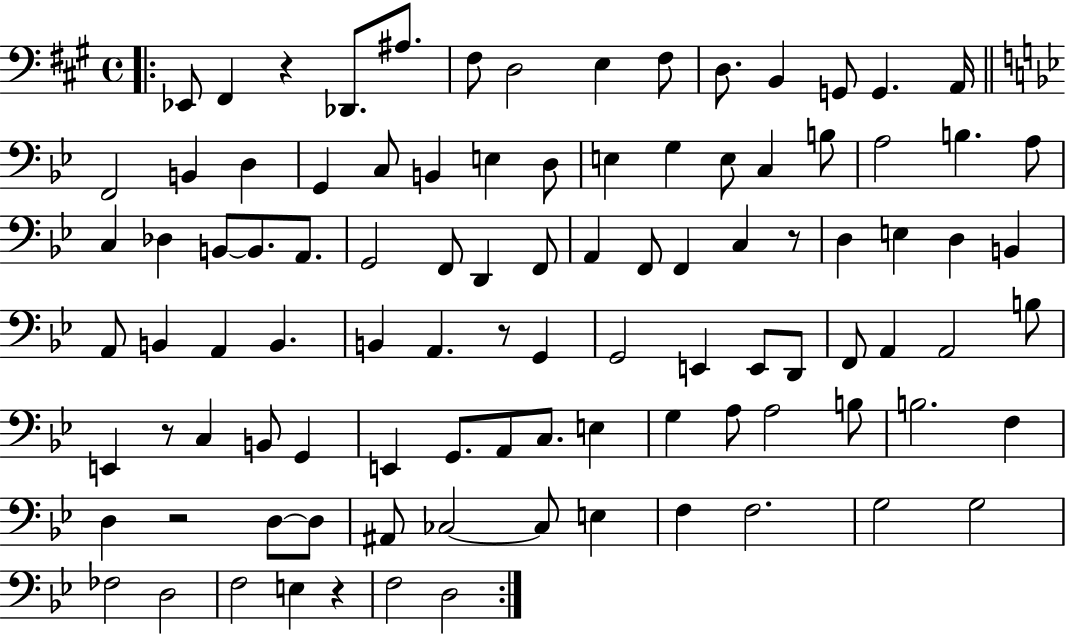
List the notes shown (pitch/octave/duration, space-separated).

Eb2/e F#2/q R/q Db2/e. A#3/e. F#3/e D3/h E3/q F#3/e D3/e. B2/q G2/e G2/q. A2/s F2/h B2/q D3/q G2/q C3/e B2/q E3/q D3/e E3/q G3/q E3/e C3/q B3/e A3/h B3/q. A3/e C3/q Db3/q B2/e B2/e. A2/e. G2/h F2/e D2/q F2/e A2/q F2/e F2/q C3/q R/e D3/q E3/q D3/q B2/q A2/e B2/q A2/q B2/q. B2/q A2/q. R/e G2/q G2/h E2/q E2/e D2/e F2/e A2/q A2/h B3/e E2/q R/e C3/q B2/e G2/q E2/q G2/e. A2/e C3/e. E3/q G3/q A3/e A3/h B3/e B3/h. F3/q D3/q R/h D3/e D3/e A#2/e Cb3/h Cb3/e E3/q F3/q F3/h. G3/h G3/h Fb3/h D3/h F3/h E3/q R/q F3/h D3/h